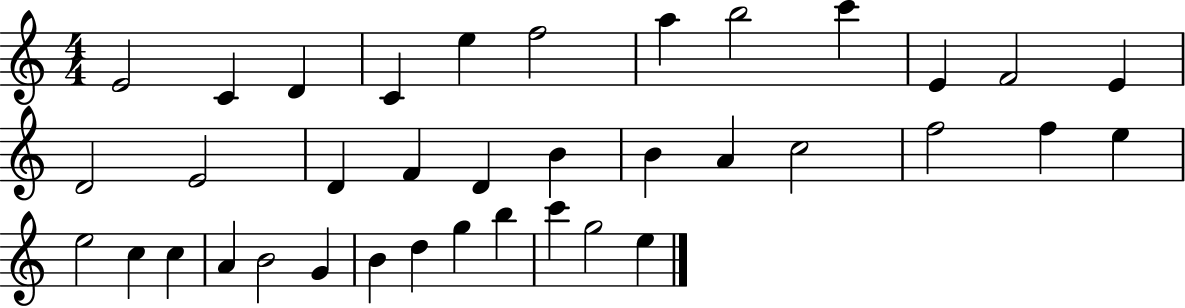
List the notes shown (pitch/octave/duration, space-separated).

E4/h C4/q D4/q C4/q E5/q F5/h A5/q B5/h C6/q E4/q F4/h E4/q D4/h E4/h D4/q F4/q D4/q B4/q B4/q A4/q C5/h F5/h F5/q E5/q E5/h C5/q C5/q A4/q B4/h G4/q B4/q D5/q G5/q B5/q C6/q G5/h E5/q